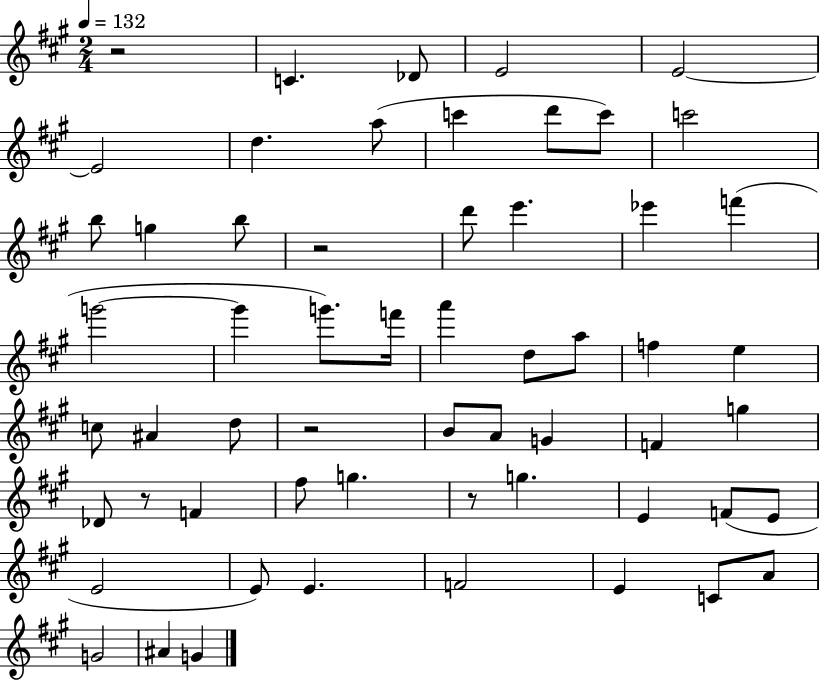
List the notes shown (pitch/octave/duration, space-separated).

R/h C4/q. Db4/e E4/h E4/h E4/h D5/q. A5/e C6/q D6/e C6/e C6/h B5/e G5/q B5/e R/h D6/e E6/q. Eb6/q F6/q G6/h G6/q G6/e. F6/s A6/q D5/e A5/e F5/q E5/q C5/e A#4/q D5/e R/h B4/e A4/e G4/q F4/q G5/q Db4/e R/e F4/q F#5/e G5/q. R/e G5/q. E4/q F4/e E4/e E4/h E4/e E4/q. F4/h E4/q C4/e A4/e G4/h A#4/q G4/q